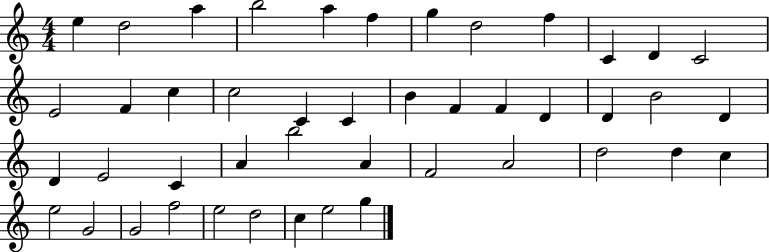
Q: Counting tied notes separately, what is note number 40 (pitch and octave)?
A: F5